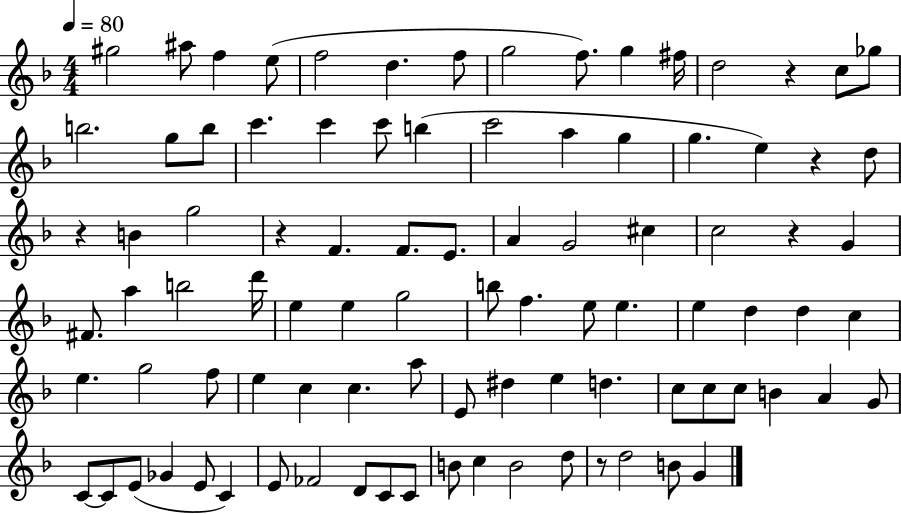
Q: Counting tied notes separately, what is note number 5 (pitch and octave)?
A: F5